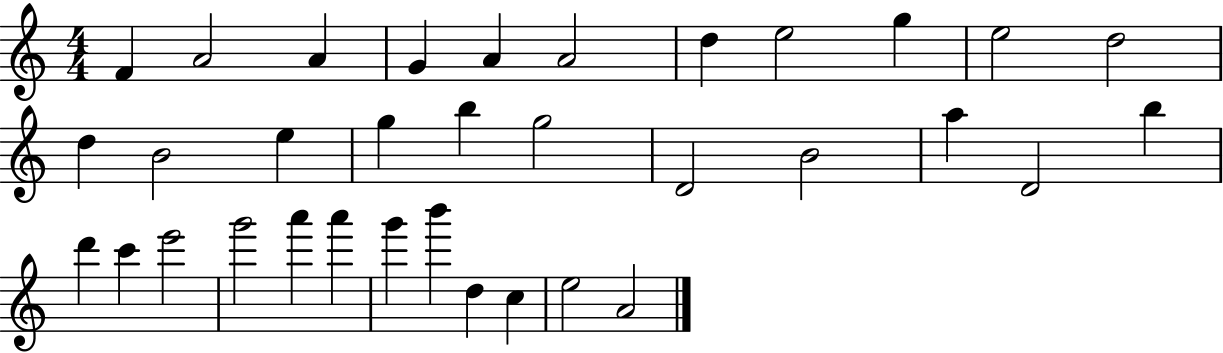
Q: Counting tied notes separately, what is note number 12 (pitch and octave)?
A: D5